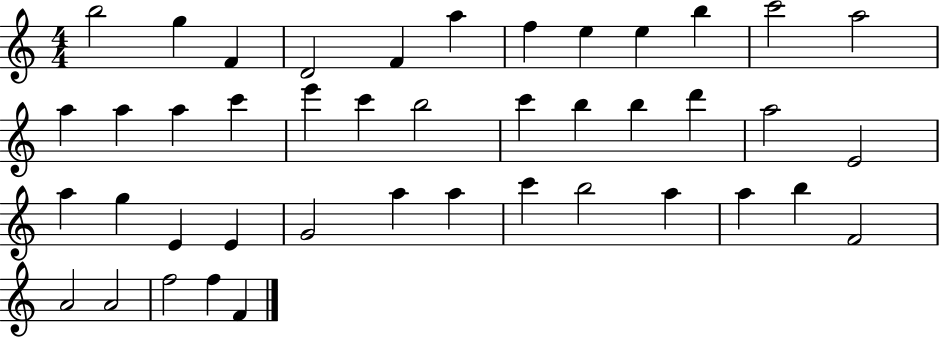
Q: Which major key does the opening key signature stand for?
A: C major